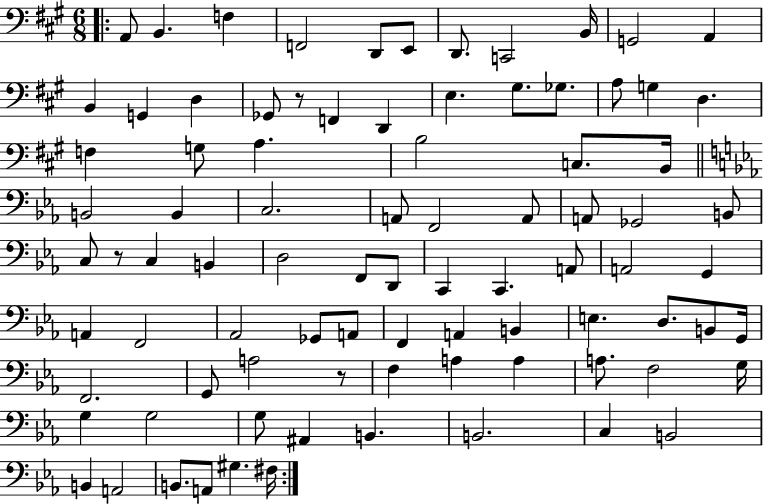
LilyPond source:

{
  \clef bass
  \numericTimeSignature
  \time 6/8
  \key a \major
  \repeat volta 2 { \bar ".|:" a,8 b,4. f4 | f,2 d,8 e,8 | d,8. c,2 b,16 | g,2 a,4 | \break b,4 g,4 d4 | ges,8 r8 f,4 d,4 | e4. gis8. ges8. | a8 g4 d4. | \break f4 g8 a4. | b2 c8. b,16 | \bar "||" \break \key c \minor b,2 b,4 | c2. | a,8 f,2 a,8 | a,8 ges,2 b,8 | \break c8 r8 c4 b,4 | d2 f,8 d,8 | c,4 c,4. a,8 | a,2 g,4 | \break a,4 f,2 | aes,2 ges,8 a,8 | f,4 a,4 b,4 | e4. d8. b,8 g,16 | \break f,2. | g,8 a2 r8 | f4 a4 a4 | a8. f2 g16 | \break g4 g2 | g8 ais,4 b,4. | b,2. | c4 b,2 | \break b,4 a,2 | b,8. a,8 gis4. fis16 | }
}